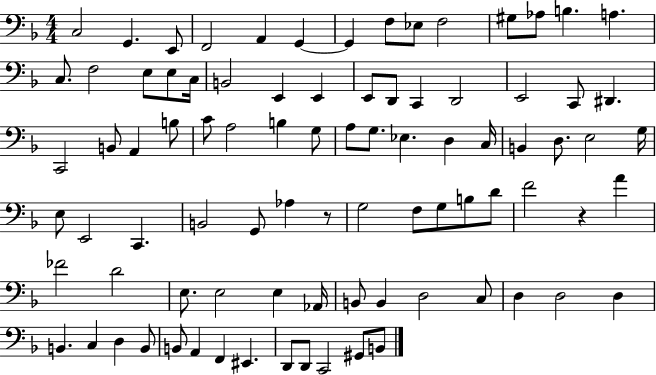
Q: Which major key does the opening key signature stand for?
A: F major